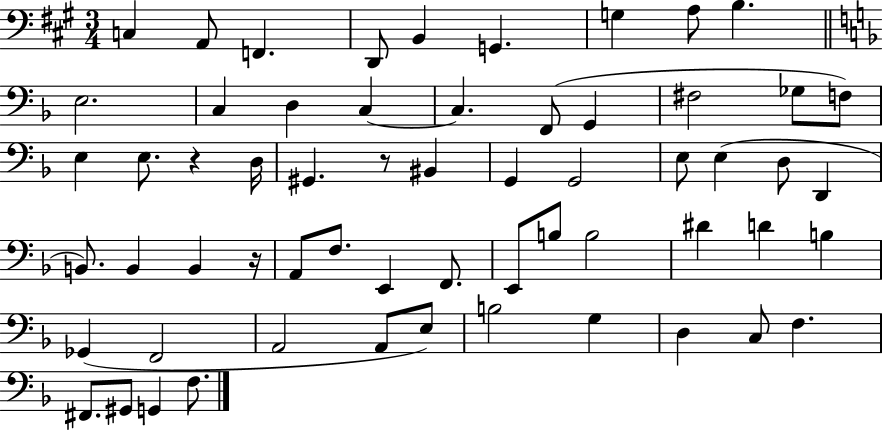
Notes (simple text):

C3/q A2/e F2/q. D2/e B2/q G2/q. G3/q A3/e B3/q. E3/h. C3/q D3/q C3/q C3/q. F2/e G2/q F#3/h Gb3/e F3/e E3/q E3/e. R/q D3/s G#2/q. R/e B#2/q G2/q G2/h E3/e E3/q D3/e D2/q B2/e. B2/q B2/q R/s A2/e F3/e. E2/q F2/e. E2/e B3/e B3/h D#4/q D4/q B3/q Gb2/q F2/h A2/h A2/e E3/e B3/h G3/q D3/q C3/e F3/q. F#2/e. G#2/e G2/q F3/e.